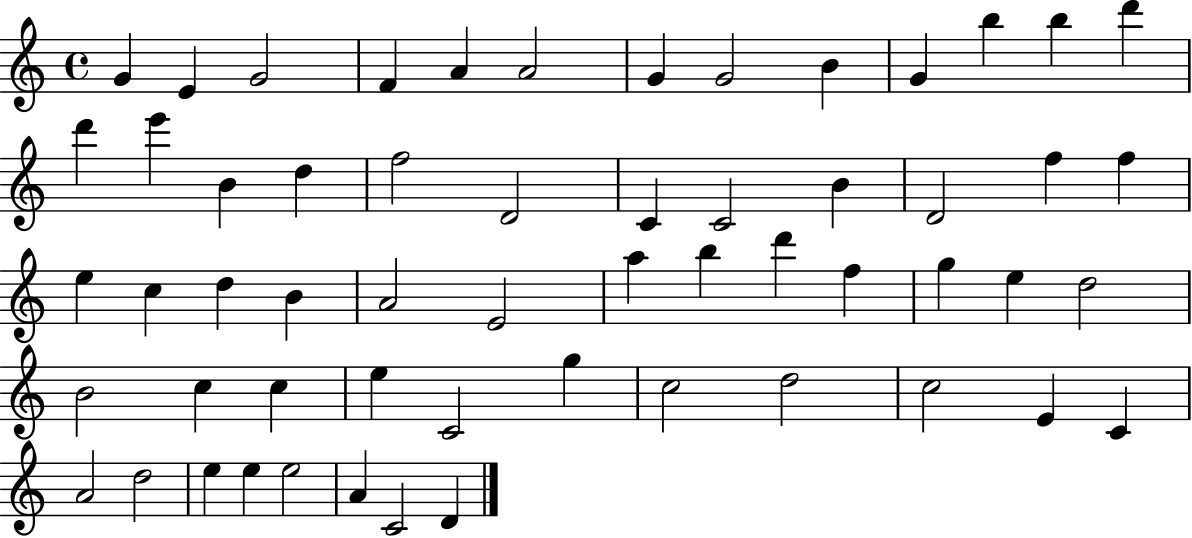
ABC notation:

X:1
T:
M:C
L:1/8
K:C
G2 E2 G4 | F2 A2 A4 | G2 G4 B2 | G2 b2 b2 d'2 |
d'2 e'2 B2 d2 | f4 D4 | C2 C4 B2 | D4 f2 f2 |
e2 c2 d2 B2 | A4 E4 | a2 b2 d'2 f2 | g2 e2 d4 |
B4 c2 c2 | e2 C4 g2 | c4 d4 | c4 E2 C2 |
A4 d4 | e2 e2 e4 | A2 C4 D2 |]